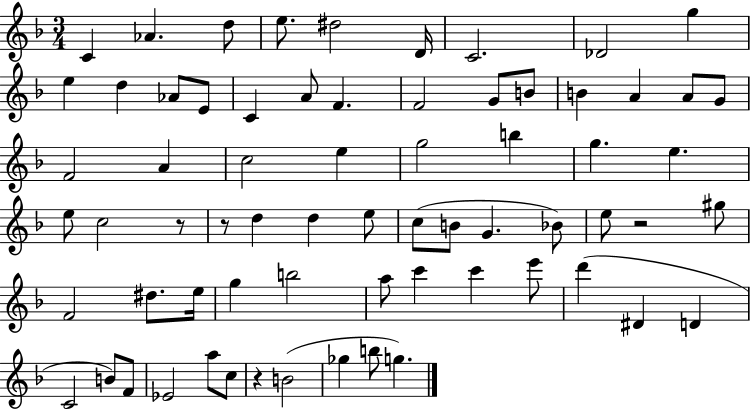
{
  \clef treble
  \numericTimeSignature
  \time 3/4
  \key f \major
  c'4 aes'4. d''8 | e''8. dis''2 d'16 | c'2. | des'2 g''4 | \break e''4 d''4 aes'8 e'8 | c'4 a'8 f'4. | f'2 g'8 b'8 | b'4 a'4 a'8 g'8 | \break f'2 a'4 | c''2 e''4 | g''2 b''4 | g''4. e''4. | \break e''8 c''2 r8 | r8 d''4 d''4 e''8 | c''8( b'8 g'4. bes'8) | e''8 r2 gis''8 | \break f'2 dis''8. e''16 | g''4 b''2 | a''8 c'''4 c'''4 e'''8 | d'''4( dis'4 d'4 | \break c'2 b'8) f'8 | ees'2 a''8 c''8 | r4 b'2( | ges''4 b''8 g''4.) | \break \bar "|."
}